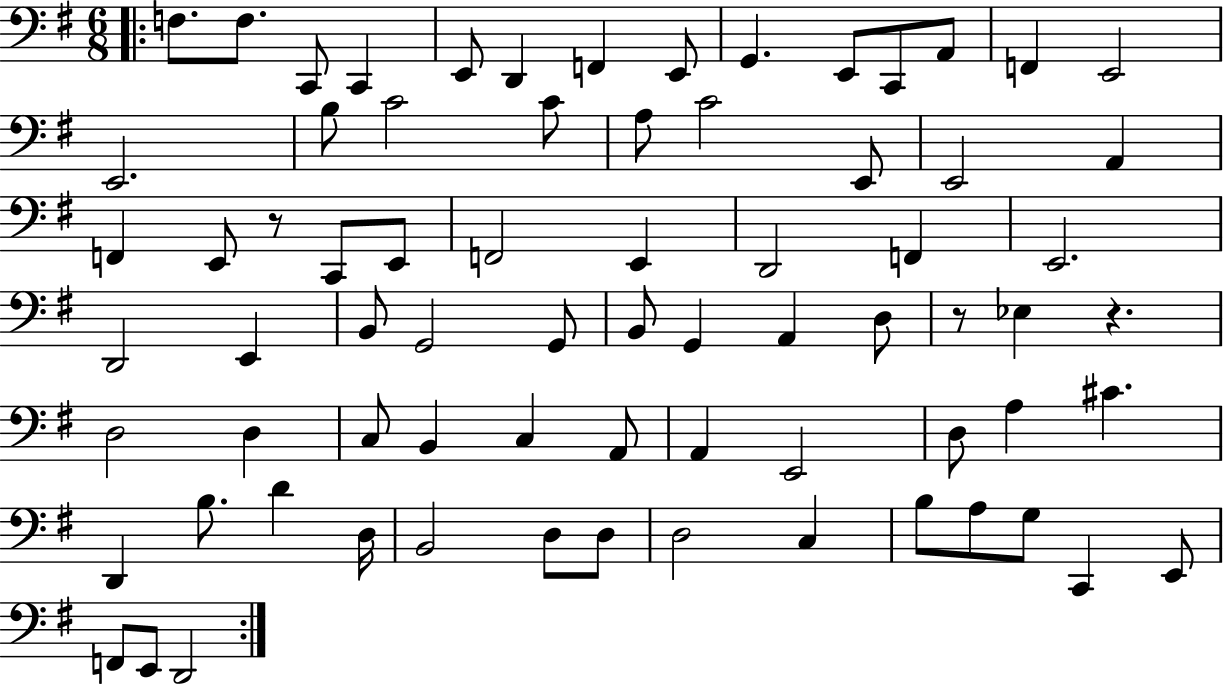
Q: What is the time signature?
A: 6/8